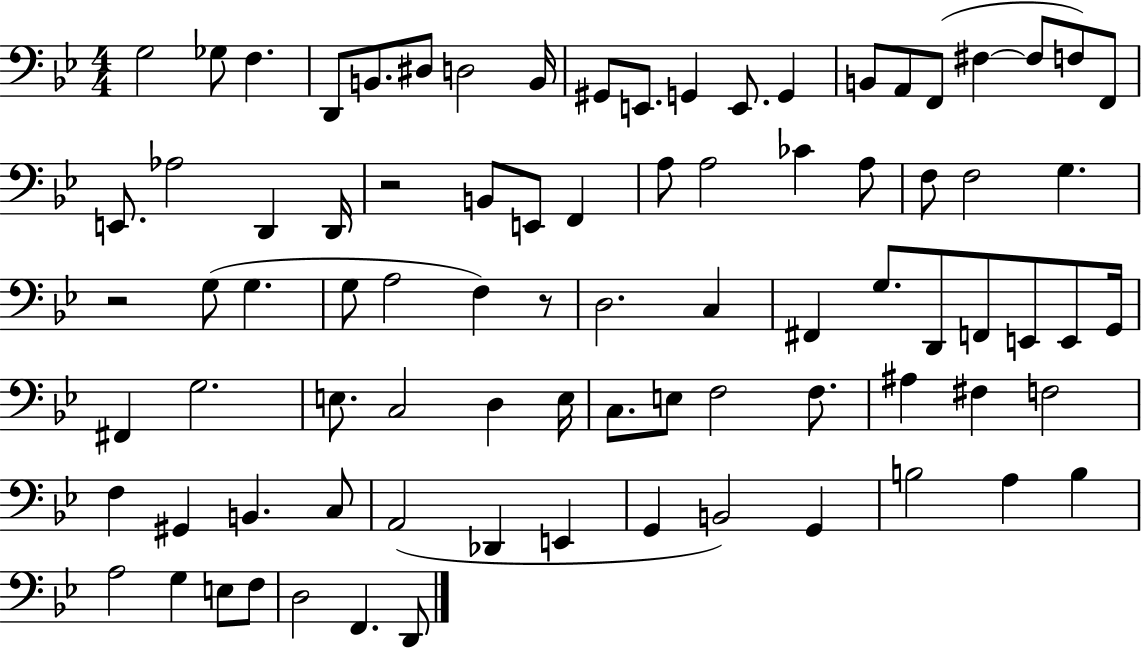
X:1
T:
M:4/4
L:1/8
K:Bb clef=bass
G,4 _G, F,3 | D,, =B,,3/2 ^D, =D,4 =B,,/2 | ^G,, =E,,3/2 =G,,2 =E,,3/2 =G,,2 | =B,, A,, (F,, ^F,2- ^F, =F,) =F,, |
=E,,3/2 _A,4 D,,2 D,,/2 | z4 =B,, =E,, F,,2 | A, A,4 _C2 A, | F, F,4 G,3 |
z4 (G, G,3 | G, A,4 F,2) z | D,6 C,2 | ^F,,2 G,3/2 D,, =F,, =E,, =E,, G,,/2 |
^F,,2 G,6 | =E,3/2 C,4 D,2 =E,/2 | C,3/2 =E, F,4 F,3/2 | ^A,2 ^F,2 =F,4 |
F,2 ^G,,2 =B,,3 C, | (A,,4 _D,,2 =E,,2 | G,,2 =B,,4) G,,2 | =B,4 A,2 =B,2 |
A,4 G,2 =E, F, | D,4 F,,3 D,, |]